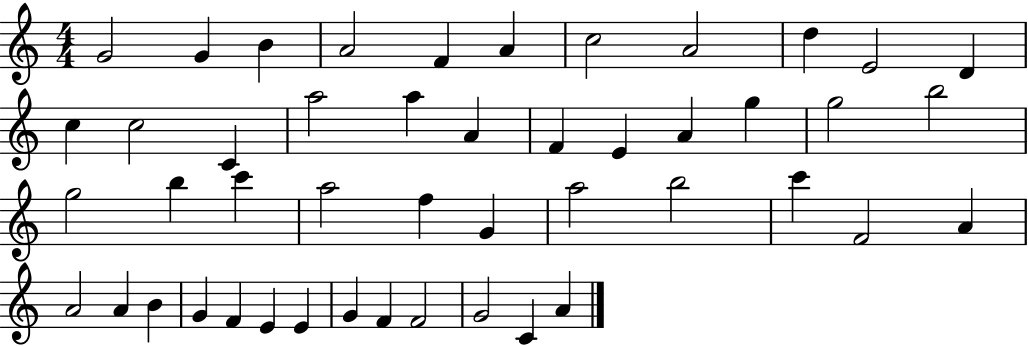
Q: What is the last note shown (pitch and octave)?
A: A4